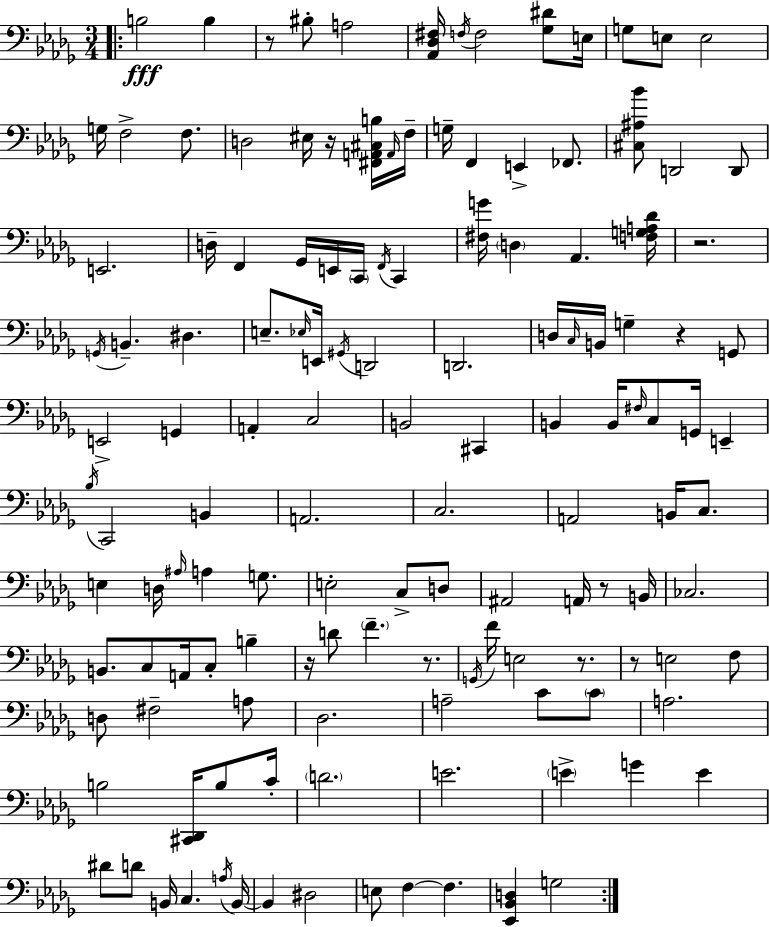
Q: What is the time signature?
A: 3/4